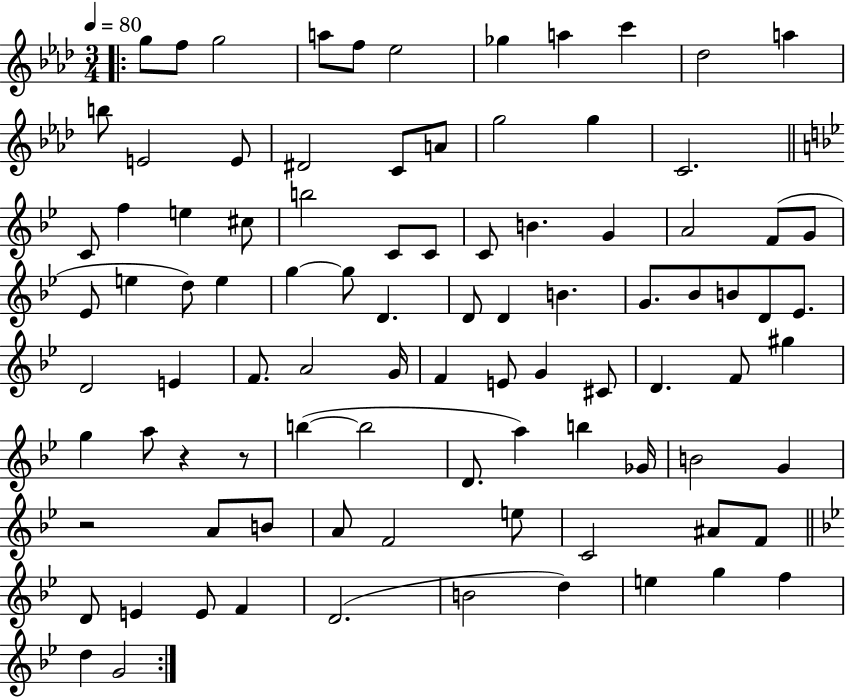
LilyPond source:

{
  \clef treble
  \numericTimeSignature
  \time 3/4
  \key aes \major
  \tempo 4 = 80
  \repeat volta 2 { \bar ".|:" g''8 f''8 g''2 | a''8 f''8 ees''2 | ges''4 a''4 c'''4 | des''2 a''4 | \break b''8 e'2 e'8 | dis'2 c'8 a'8 | g''2 g''4 | c'2. | \break \bar "||" \break \key bes \major c'8 f''4 e''4 cis''8 | b''2 c'8 c'8 | c'8 b'4. g'4 | a'2 f'8( g'8 | \break ees'8 e''4 d''8) e''4 | g''4~ g''8 d'4. | d'8 d'4 b'4. | g'8. bes'8 b'8 d'8 ees'8. | \break d'2 e'4 | f'8. a'2 g'16 | f'4 e'8 g'4 cis'8 | d'4. f'8 gis''4 | \break g''4 a''8 r4 r8 | b''4~( b''2 | d'8. a''4) b''4 ges'16 | b'2 g'4 | \break r2 a'8 b'8 | a'8 f'2 e''8 | c'2 ais'8 f'8 | \bar "||" \break \key bes \major d'8 e'4 e'8 f'4 | d'2.( | b'2 d''4) | e''4 g''4 f''4 | \break d''4 g'2 | }
}